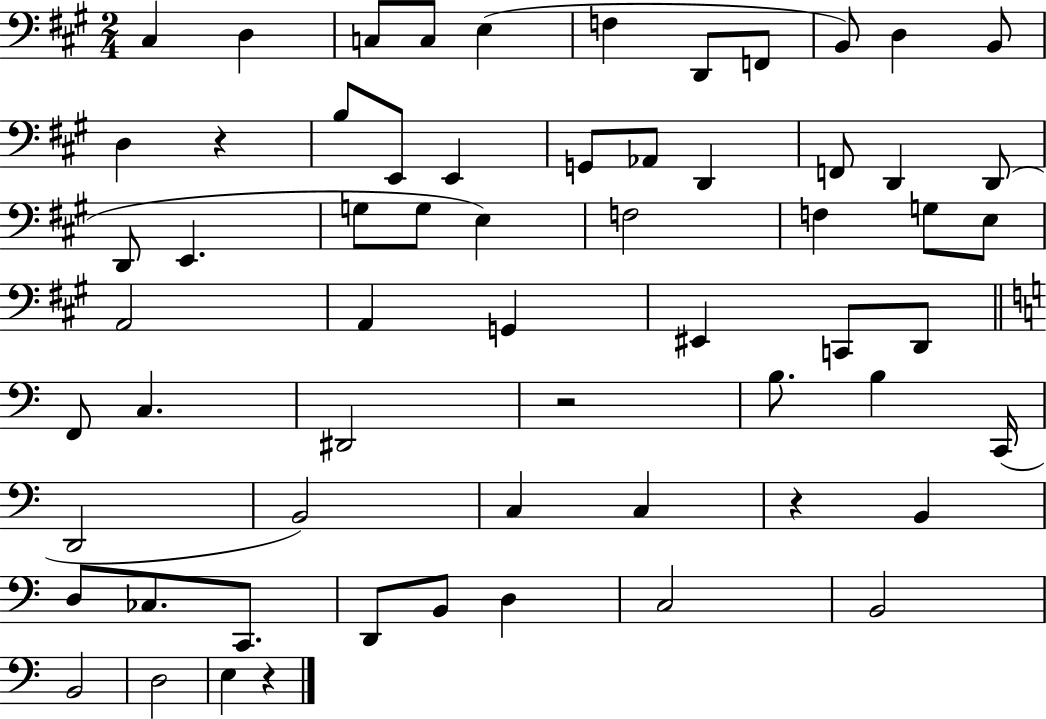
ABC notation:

X:1
T:
M:2/4
L:1/8
K:A clef=bass
C,2 D,2 | =C, =C, (E,2 | =F,2 D,, =F,, | B,,) D,2 B,, |
D,2 z2 | B, E,, E,,2 | =G,, _A,, D,,2 | =F,, D,,2 (D,, |
D,, E,,3 | =G, =G, E,2) | =F,4 | =F,2 =G, E, |
A,,4 | A,,2 =G,,2 | ^E,,2 =C,, D,, ||
K:C clef=bass
F,, C,3 | ^D,,4 | z4 | B,3/2 B,2 (C,,/2 |
D,,4 | B,,4) | C,2 C,2 | z2 B,,2 |
D, _C,3/2 =C,,3/2 | D,, B,, D,2 | C,4 | B,,4 |
B,,4 | D,4 | E,2 z2 |]